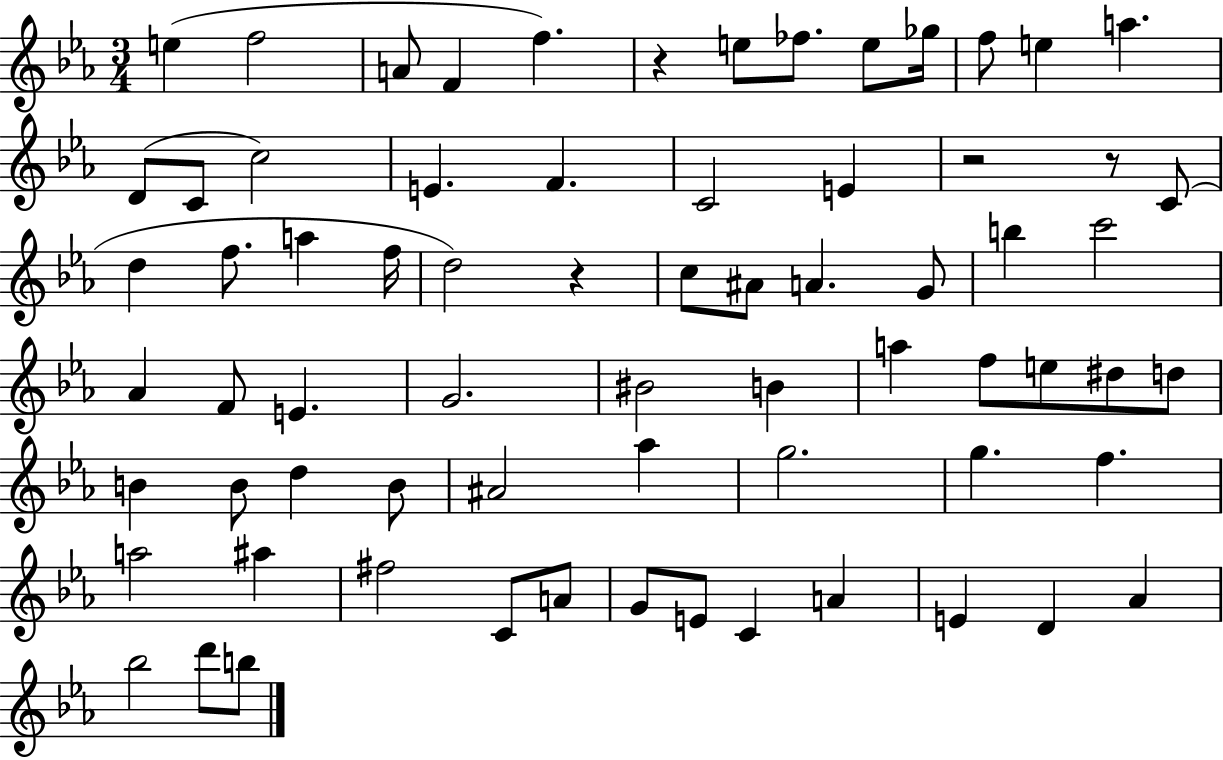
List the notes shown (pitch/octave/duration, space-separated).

E5/q F5/h A4/e F4/q F5/q. R/q E5/e Fb5/e. E5/e Gb5/s F5/e E5/q A5/q. D4/e C4/e C5/h E4/q. F4/q. C4/h E4/q R/h R/e C4/e D5/q F5/e. A5/q F5/s D5/h R/q C5/e A#4/e A4/q. G4/e B5/q C6/h Ab4/q F4/e E4/q. G4/h. B#4/h B4/q A5/q F5/e E5/e D#5/e D5/e B4/q B4/e D5/q B4/e A#4/h Ab5/q G5/h. G5/q. F5/q. A5/h A#5/q F#5/h C4/e A4/e G4/e E4/e C4/q A4/q E4/q D4/q Ab4/q Bb5/h D6/e B5/e